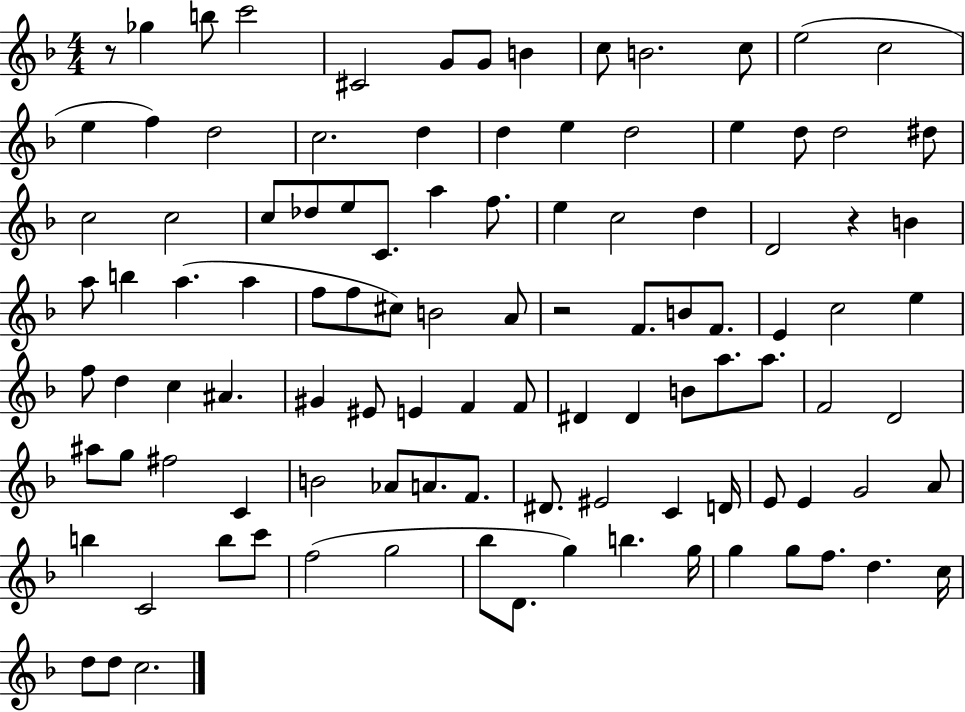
R/e Gb5/q B5/e C6/h C#4/h G4/e G4/e B4/q C5/e B4/h. C5/e E5/h C5/h E5/q F5/q D5/h C5/h. D5/q D5/q E5/q D5/h E5/q D5/e D5/h D#5/e C5/h C5/h C5/e Db5/e E5/e C4/e. A5/q F5/e. E5/q C5/h D5/q D4/h R/q B4/q A5/e B5/q A5/q. A5/q F5/e F5/e C#5/e B4/h A4/e R/h F4/e. B4/e F4/e. E4/q C5/h E5/q F5/e D5/q C5/q A#4/q. G#4/q E#4/e E4/q F4/q F4/e D#4/q D#4/q B4/e A5/e. A5/e. F4/h D4/h A#5/e G5/e F#5/h C4/q B4/h Ab4/e A4/e. F4/e. D#4/e. E#4/h C4/q D4/s E4/e E4/q G4/h A4/e B5/q C4/h B5/e C6/e F5/h G5/h Bb5/e D4/e. G5/q B5/q. G5/s G5/q G5/e F5/e. D5/q. C5/s D5/e D5/e C5/h.